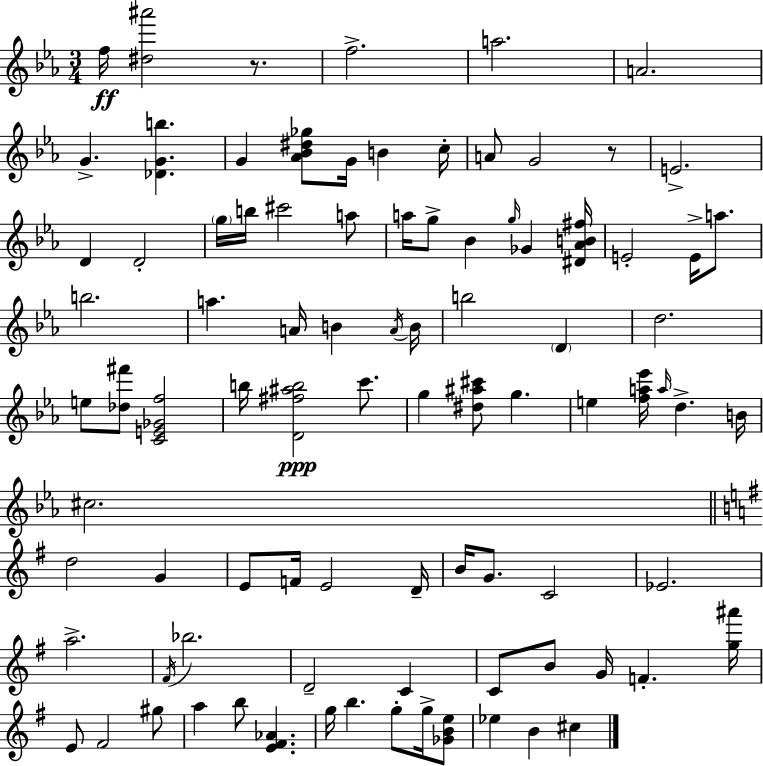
F5/s [D#5,A#6]/h R/e. F5/h. A5/h. A4/h. G4/q. [Db4,G4,B5]/q. G4/q [Ab4,Bb4,D#5,Gb5]/e G4/s B4/q C5/s A4/e G4/h R/e E4/h. D4/q D4/h G5/s B5/s C#6/h A5/e A5/s G5/e Bb4/q {G5/s} Gb4/q [D#4,Ab4,B4,F#5]/s E4/h E4/s A5/e. B5/h. A5/q. A4/s B4/q {A4/s} B4/s B5/h D4/q D5/h. E5/e [Db5,F#6]/e [C4,E4,Gb4,F5]/h B5/s [D4,F#5,A#5,B5]/h C6/e. G5/q [D#5,A#5,C#6]/e G5/q. E5/q [F5,A5,Eb6]/s {A5/s} D5/q. B4/s C#5/h. D5/h G4/q E4/e F4/s E4/h D4/s B4/s G4/e. C4/h Eb4/h. A5/h. {F#4/s} Bb5/h. D4/h C4/q C4/e B4/e G4/s F4/q. [G5,A#6]/s E4/e F#4/h G#5/e A5/q B5/e [E4,F#4,Ab4]/q. G5/s B5/q. G5/e G5/s [Gb4,B4,E5]/e Eb5/q B4/q C#5/q